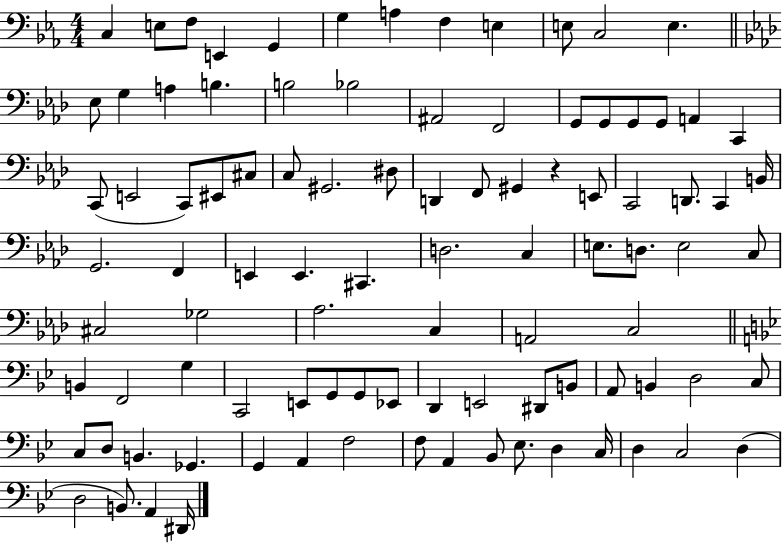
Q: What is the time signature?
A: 4/4